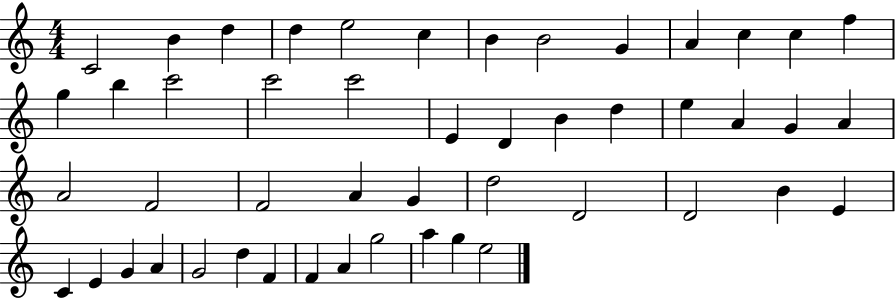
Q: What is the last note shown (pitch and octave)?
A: E5